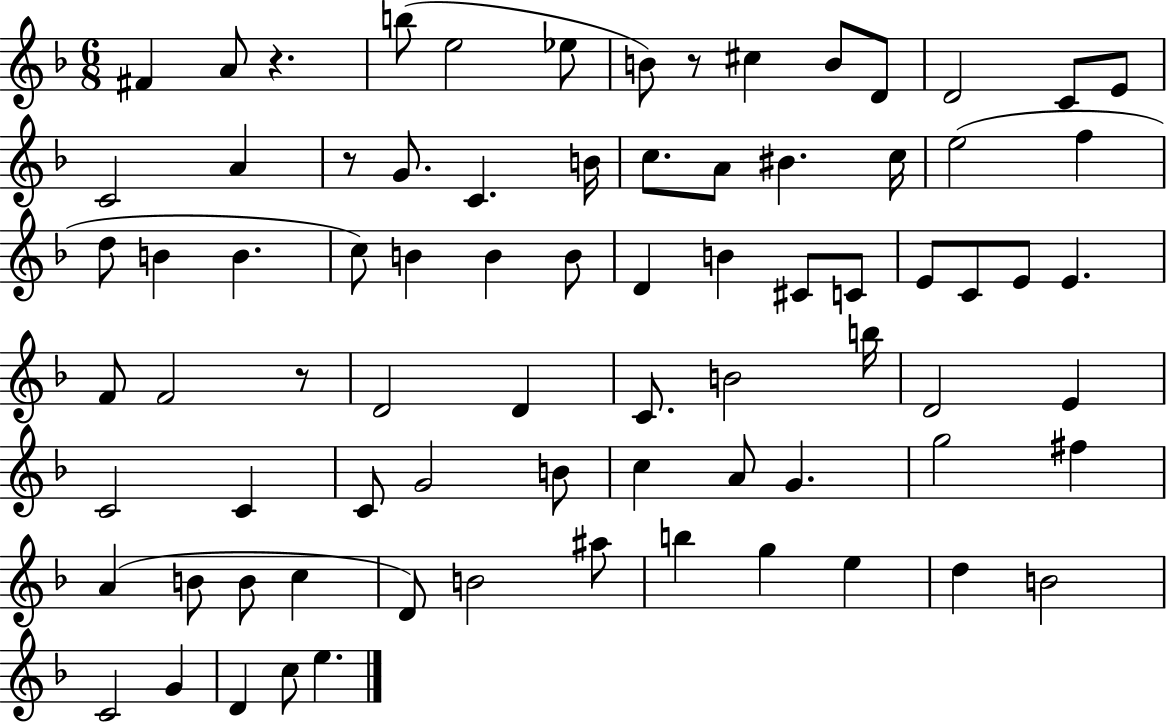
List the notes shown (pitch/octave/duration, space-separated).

F#4/q A4/e R/q. B5/e E5/h Eb5/e B4/e R/e C#5/q B4/e D4/e D4/h C4/e E4/e C4/h A4/q R/e G4/e. C4/q. B4/s C5/e. A4/e B#4/q. C5/s E5/h F5/q D5/e B4/q B4/q. C5/e B4/q B4/q B4/e D4/q B4/q C#4/e C4/e E4/e C4/e E4/e E4/q. F4/e F4/h R/e D4/h D4/q C4/e. B4/h B5/s D4/h E4/q C4/h C4/q C4/e G4/h B4/e C5/q A4/e G4/q. G5/h F#5/q A4/q B4/e B4/e C5/q D4/e B4/h A#5/e B5/q G5/q E5/q D5/q B4/h C4/h G4/q D4/q C5/e E5/q.